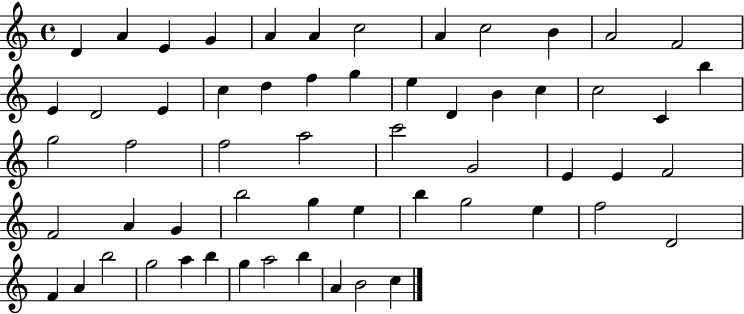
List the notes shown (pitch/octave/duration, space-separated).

D4/q A4/q E4/q G4/q A4/q A4/q C5/h A4/q C5/h B4/q A4/h F4/h E4/q D4/h E4/q C5/q D5/q F5/q G5/q E5/q D4/q B4/q C5/q C5/h C4/q B5/q G5/h F5/h F5/h A5/h C6/h G4/h E4/q E4/q F4/h F4/h A4/q G4/q B5/h G5/q E5/q B5/q G5/h E5/q F5/h D4/h F4/q A4/q B5/h G5/h A5/q B5/q G5/q A5/h B5/q A4/q B4/h C5/q